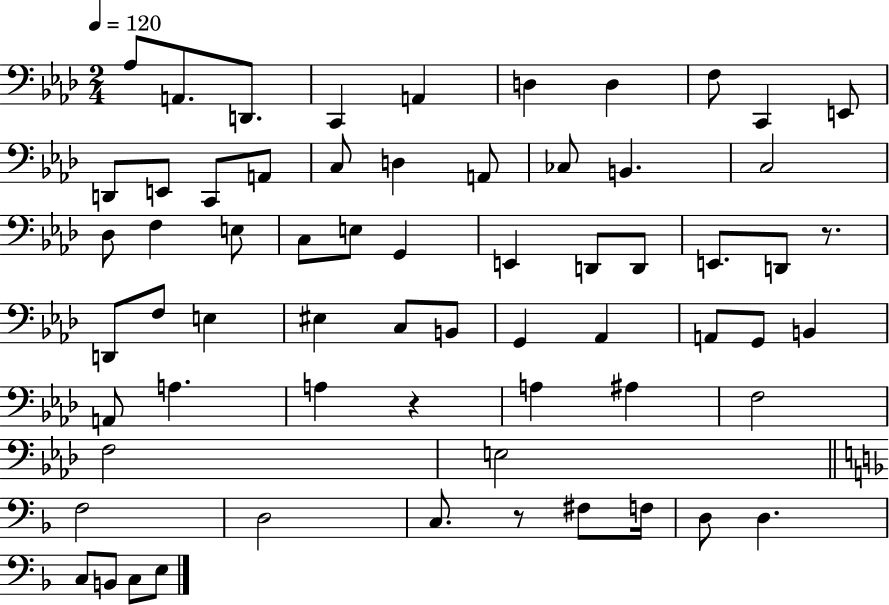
X:1
T:
M:2/4
L:1/8
Q:1/4=120
K:Ab clef=bass
A, =A,,3/2 =D,,3/2 | C,,2 =A,,2 | =D,2 =D,2 | F, C,,2 =E,, |
=D,, =E,, C,, =A,, | C, =D,2 =A,, | _C, =B,,3 | C,4 |
D, F,2 =E, | C, =E, G,,2 | =E,,2 =D,, =D,, | =E,,3/2 =D,, z3/2 |
=D,, F, =E,2 | ^E,2 C, =B,, | G,,2 A,,2 | =A,, G,, =B,,2 |
=A,, =A,3 | =A,2 z2 | =A,2 ^A,2 | F,4 |
F,4 | =E,4 ||
K:Dm clef=bass
F,4 | D,4 | C,3/2 z ^F, =F,/2 | D, D,3 |
C, =B,, C, E, |]